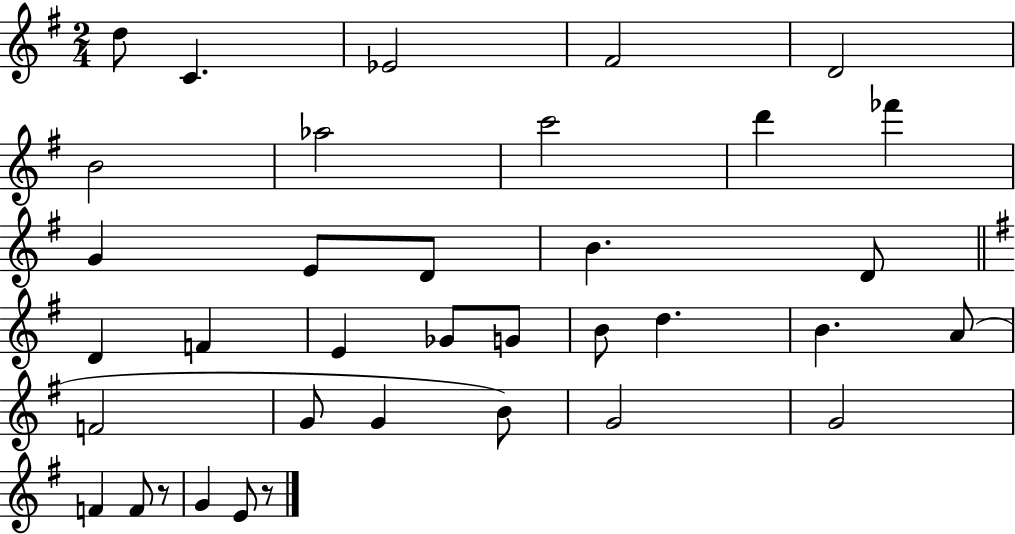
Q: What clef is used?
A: treble